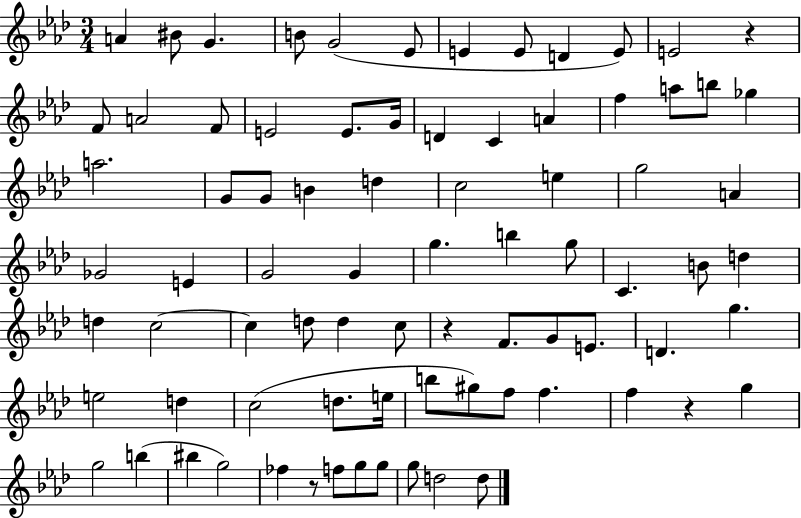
A4/q B#4/e G4/q. B4/e G4/h Eb4/e E4/q E4/e D4/q E4/e E4/h R/q F4/e A4/h F4/e E4/h E4/e. G4/s D4/q C4/q A4/q F5/q A5/e B5/e Gb5/q A5/h. G4/e G4/e B4/q D5/q C5/h E5/q G5/h A4/q Gb4/h E4/q G4/h G4/q G5/q. B5/q G5/e C4/q. B4/e D5/q D5/q C5/h C5/q D5/e D5/q C5/e R/q F4/e. G4/e E4/e. D4/q. G5/q. E5/h D5/q C5/h D5/e. E5/s B5/e G#5/e F5/e F5/q. F5/q R/q G5/q G5/h B5/q B#5/q G5/h Fb5/q R/e F5/e G5/e G5/e G5/e D5/h D5/e